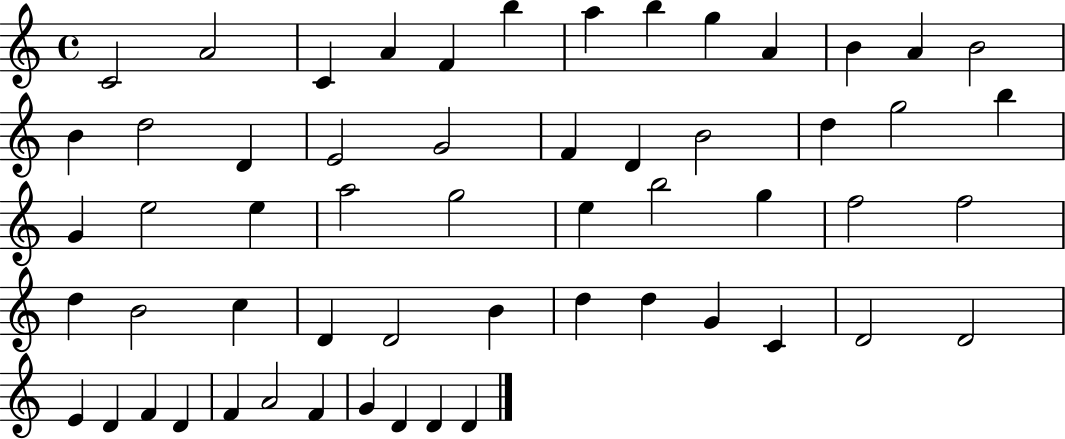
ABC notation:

X:1
T:
M:C
L:1/8
K:C
C4 A4 | C2 A2 F2 b2 | a2 b2 g2 A2 | B2 A2 B4 |
B2 d4 D2 | E4 G4 | F2 D2 B4 | d2 g4 b2 |
G2 e4 e2 | a4 g4 | e2 b4 g2 | f4 f4 |
d2 B4 c2 | D2 D4 B2 | d2 d2 G2 C2 | D4 D4 |
E2 D2 F2 D2 | F2 A4 F2 | G2 D2 D2 D2 |]